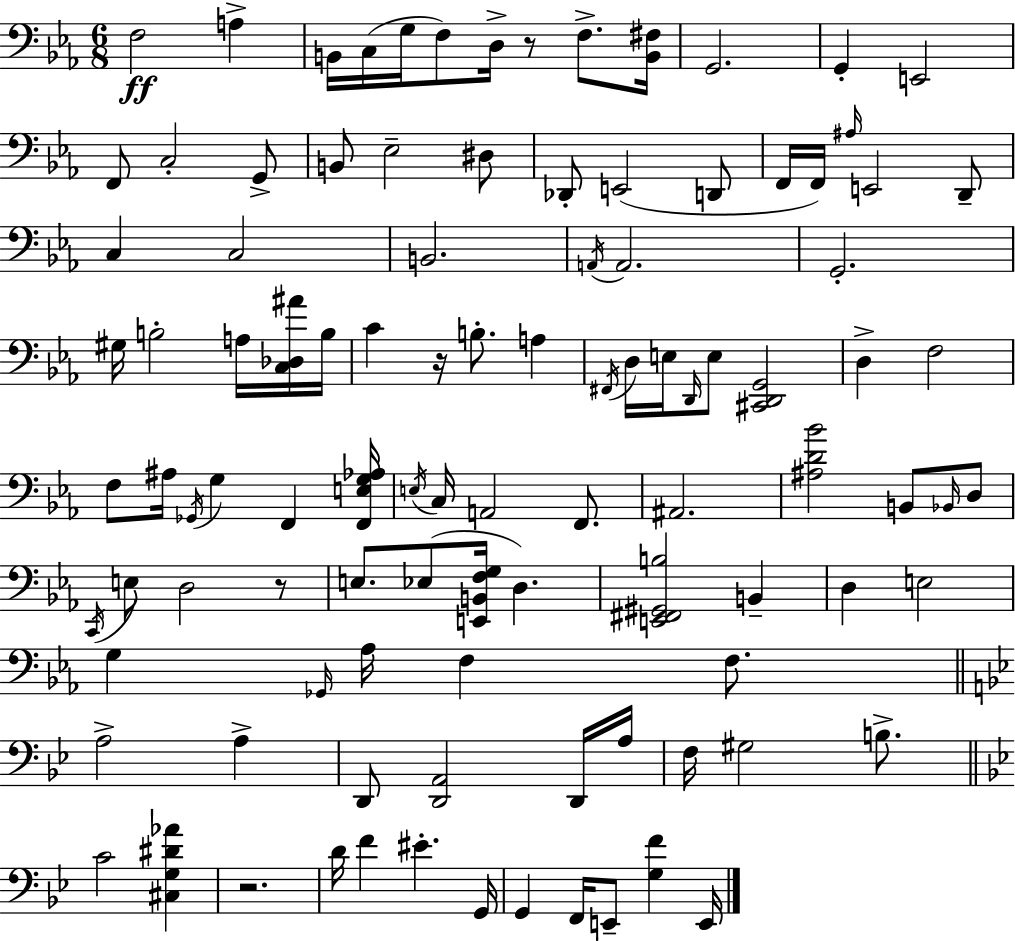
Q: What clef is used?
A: bass